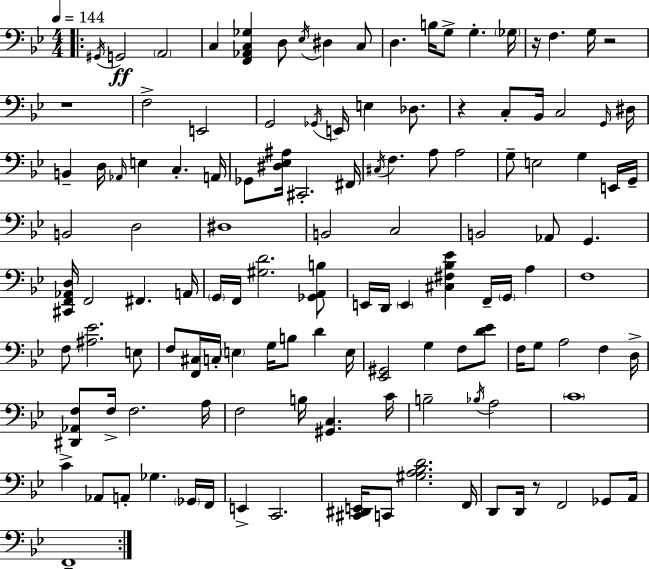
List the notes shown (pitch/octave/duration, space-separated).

{G#2/s} G2/h A2/h C3/q [F2,Ab2,C3,Gb3]/q D3/e {Eb3/s} D#3/q C3/e D3/q. B3/s G3/e G3/q. Gb3/s R/s F3/q. G3/s R/h R/w F3/h E2/h G2/h {Gb2/s} E2/s E3/q Db3/e. R/q C3/e Bb2/s C3/h {G2/s} D#3/s B2/q D3/s {Ab2/s} E3/q C3/q. A2/s Gb2/e [D#3,Eb3,A#3]/s C#2/h. F#2/s {C#3/s} F3/q. A3/e A3/h G3/e E3/h G3/q E2/s G2/s B2/h D3/h D#3/w B2/h C3/h B2/h Ab2/e G2/q. [C#2,F2,Ab2,D3]/s F2/h F#2/q. A2/s G2/s F2/s [G#3,D4]/h. [Gb2,A2,B3]/e E2/s D2/s E2/q [C#3,F#3,Bb3,Eb4]/q F2/s G2/s A3/q F3/w F3/e [A#3,Eb4]/h. E3/e F3/e [F2,C#3]/s C3/s E3/q G3/s B3/e D4/q E3/s [Eb2,G#2]/h G3/q F3/e [D4,Eb4]/e F3/s G3/e A3/h F3/q D3/s [D#2,Ab2,F3]/e F3/s F3/h. A3/s F3/h B3/s [G#2,C3]/q. C4/s B3/h {Bb3/s} A3/h C4/w C4/q Ab2/e A2/e Gb3/q. Gb2/s F2/s E2/q C2/h. [C#2,D#2,E2]/s C2/e [G#3,A3,Bb3,D4]/h. F2/s D2/e D2/s R/e F2/h Gb2/e A2/s F2/w